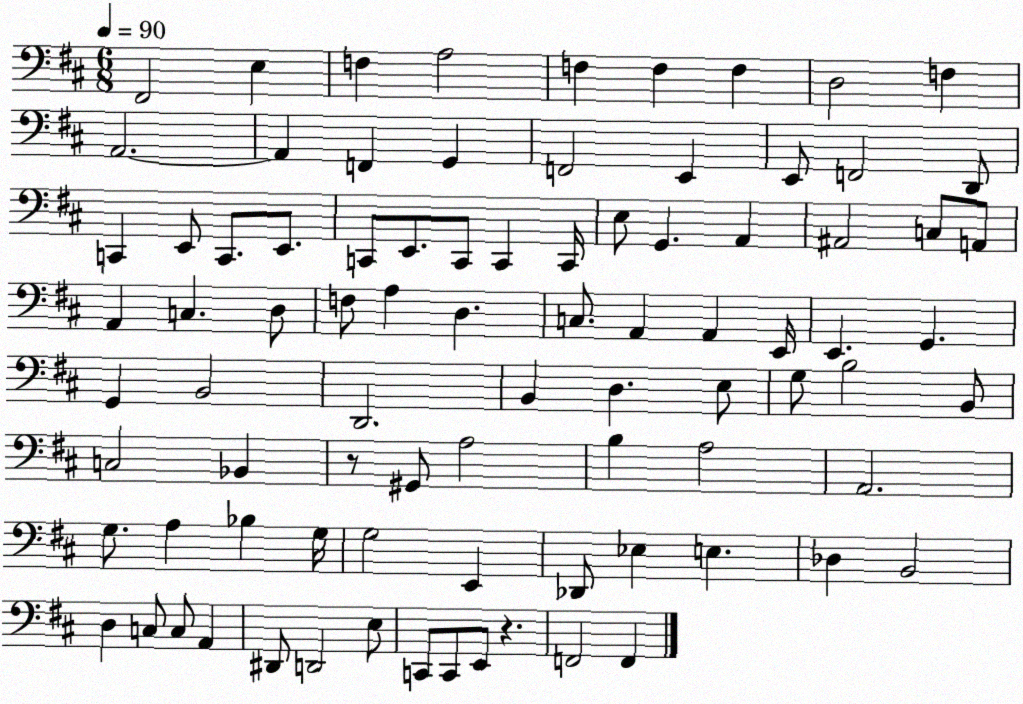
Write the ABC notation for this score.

X:1
T:
M:6/8
L:1/8
Q:1/4=90
K:D clef=bass
F,,4 E,2 | =F,2 A,4 | =F,2 =F,2 =F,2 | D,4 =F,2 |
A,,6- | A,,2 =F,,2 G,,2 | =F,,4 E,,2 | E,, =F,,4 D,, |
=C,,2 E,, =C,,3/2 E,,3/2 | =C,, E,,3/2 =C,, =C,,2 =C,,/2 | E, G,,3 A,,2 | ^A,,4 =C, =A,, |
A,,2 =C,3 D, | =F, A,2 D,3 | =C,3/2 A,,2 A,,2 E,,/2 | E,,3 G,,3 |
G,,2 B,,4 | D,,6 | B,,2 D,3 E, | G, B,4 B,, |
=C,4 _B,,2 | z ^G,, A,4 | B,2 A,4 | A,,6 |
G,3/2 A,2 _B,2 G,/2 | G,4 E,,2 | _D,, _E,2 =E,3 | _D,2 B,,4 |
D,2 =C, =C, A,,2 | ^D,, =D,,4 E, | =C,, =C,, E,, z3 | =F,,4 =F,,2 |]